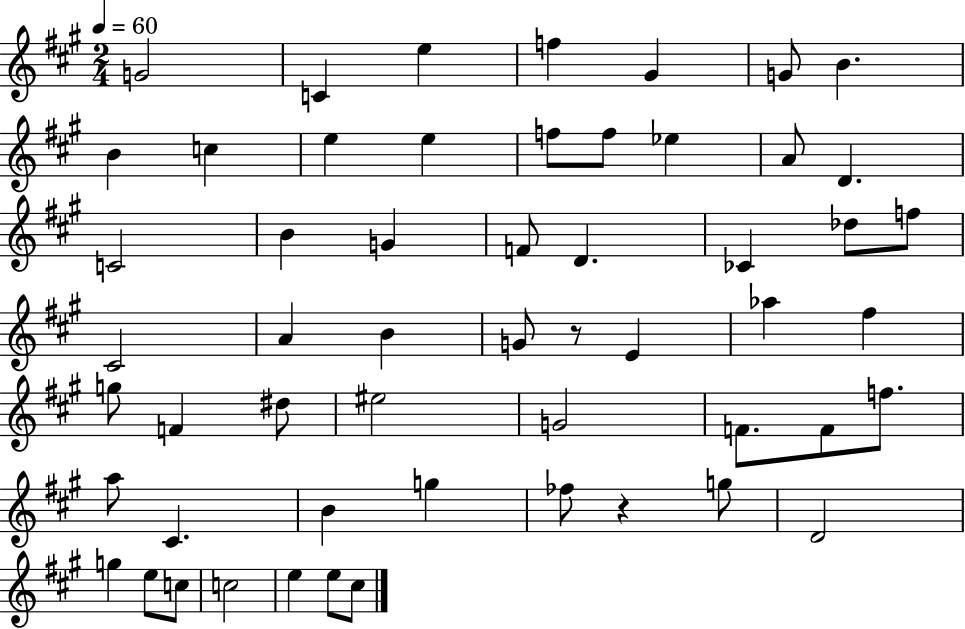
{
  \clef treble
  \numericTimeSignature
  \time 2/4
  \key a \major
  \tempo 4 = 60
  g'2 | c'4 e''4 | f''4 gis'4 | g'8 b'4. | \break b'4 c''4 | e''4 e''4 | f''8 f''8 ees''4 | a'8 d'4. | \break c'2 | b'4 g'4 | f'8 d'4. | ces'4 des''8 f''8 | \break cis'2 | a'4 b'4 | g'8 r8 e'4 | aes''4 fis''4 | \break g''8 f'4 dis''8 | eis''2 | g'2 | f'8. f'8 f''8. | \break a''8 cis'4. | b'4 g''4 | fes''8 r4 g''8 | d'2 | \break g''4 e''8 c''8 | c''2 | e''4 e''8 cis''8 | \bar "|."
}